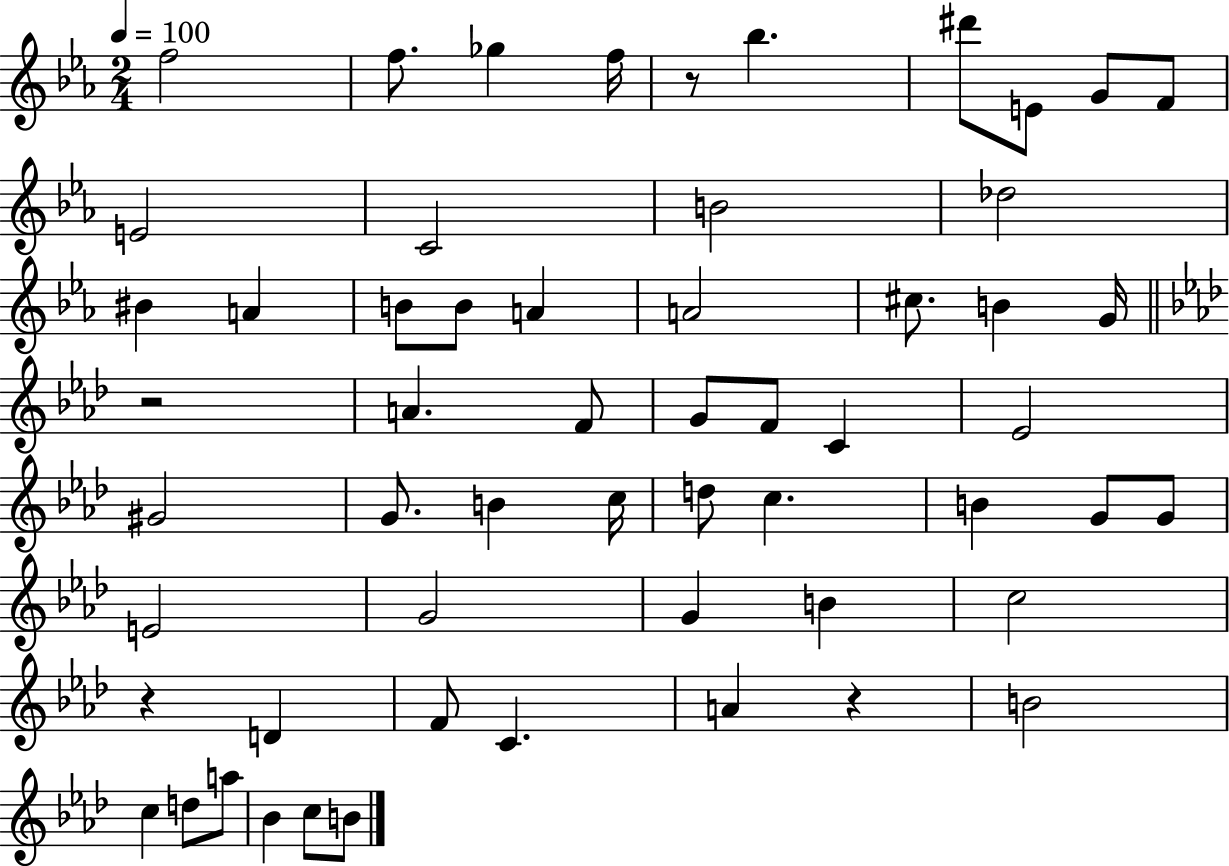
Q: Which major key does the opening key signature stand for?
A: Eb major